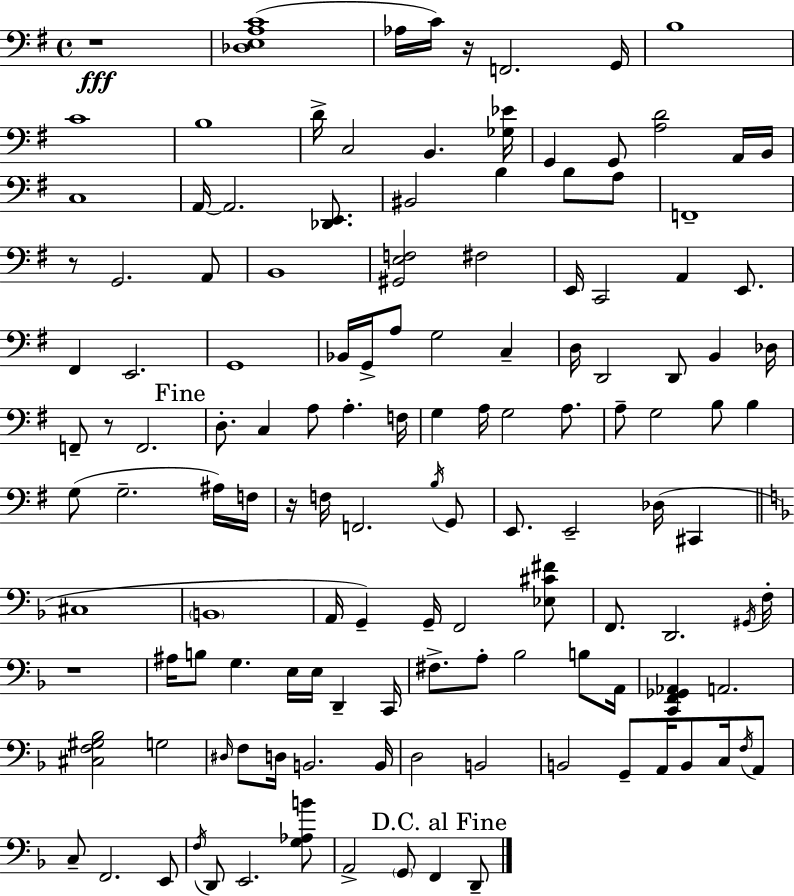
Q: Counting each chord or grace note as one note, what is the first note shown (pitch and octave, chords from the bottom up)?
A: [Db3,E3,A3,C4]